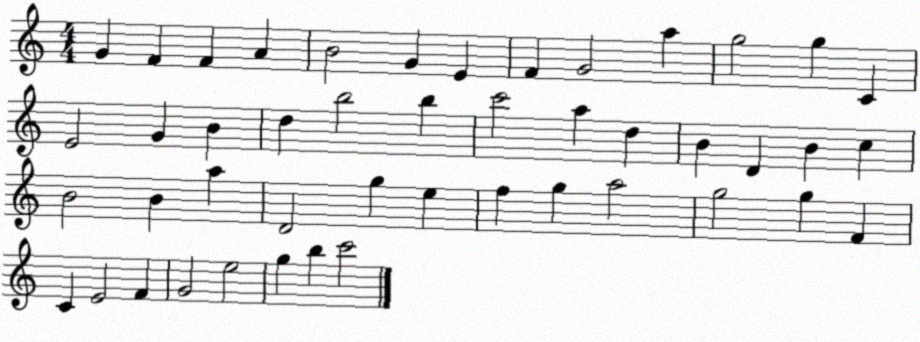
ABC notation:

X:1
T:
M:4/4
L:1/8
K:C
G2 F2 F2 A2 | B4 G2 E2 | F2 G4 a2 | g4 g2 C2 |
E4 G2 B2 | d2 b4 b2 | c'4 a2 d2 | B2 D2 B2 c2 |
B4 B2 a2 | D4 g2 e2 | f2 g2 a4 | g4 g2 F2 |
C2 E4 F2 | G4 e4 | g2 b2 c'4 |]